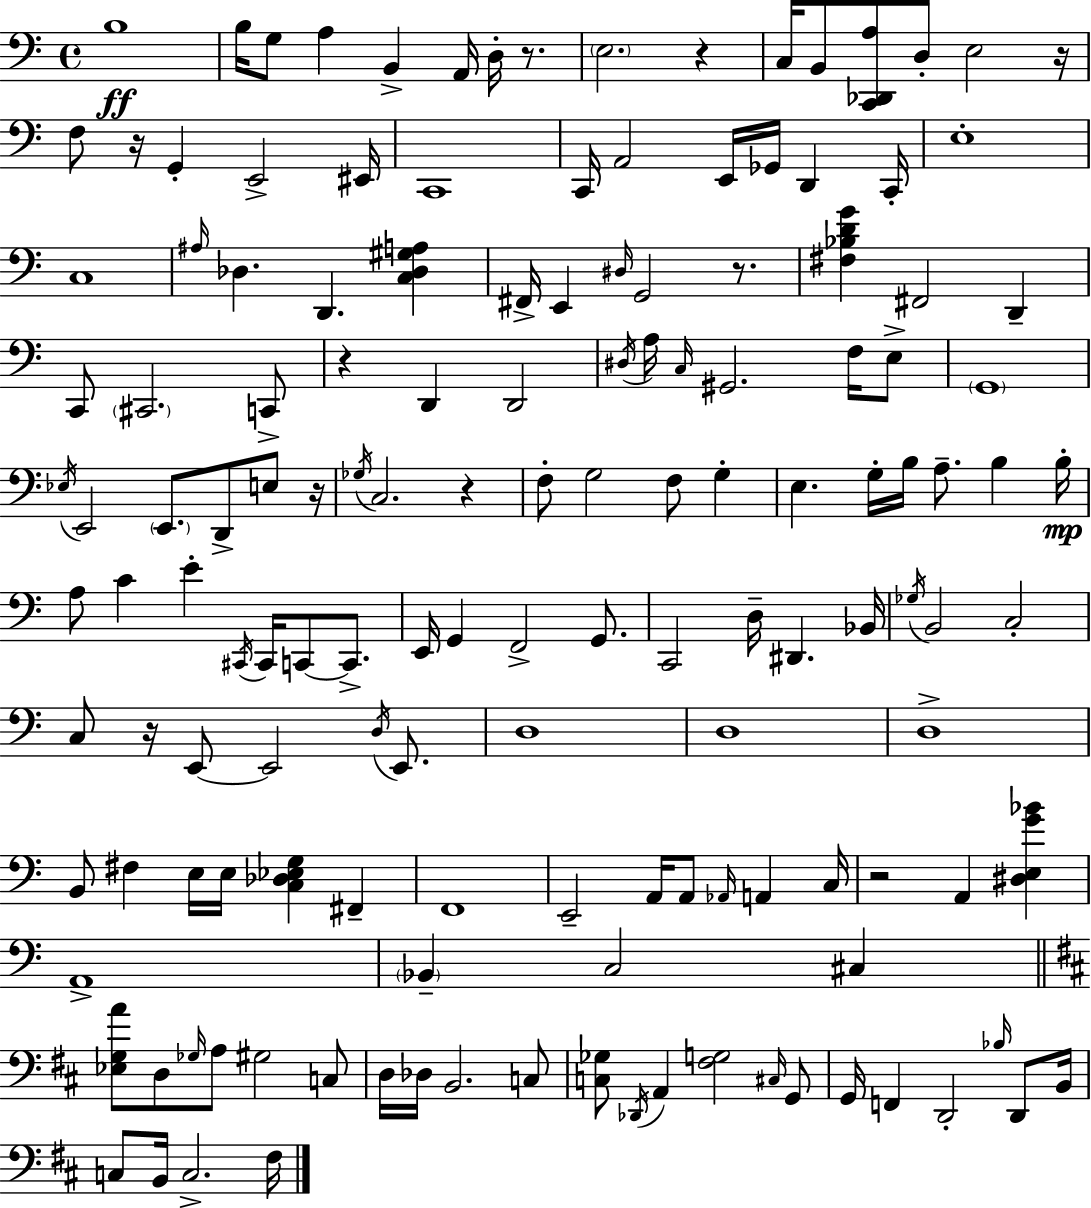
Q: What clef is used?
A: bass